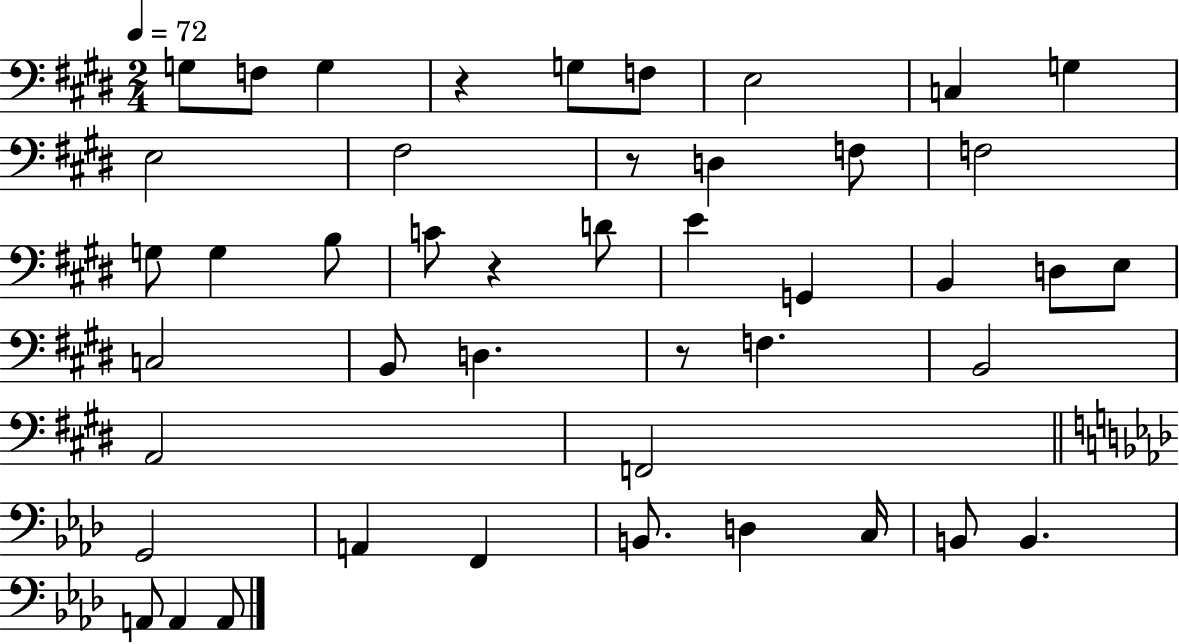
X:1
T:
M:2/4
L:1/8
Q:1/4=72
K:E clef=bass
=G, =F, =G,2 | z2 =G, =F, | E,4 | =C,2 =G,2 |
E,4 | F,4 | z =D,2 =F, | =F,4 |
=G, =G,2 B, | =C z2 =D | E2 =G,,2 | B,,2 =D, E, |
=C,4 | B,, =D,3 | z =F,3 | B,,4 |
A,,4 | =F,,4 ||
K:Ab clef=bass
G,,4 | =A,,2 F,,2 | =B,,3/2 =D,2 C,/2 | =B,, =B,,3 |
=A,, =A,,2 =A,, |]